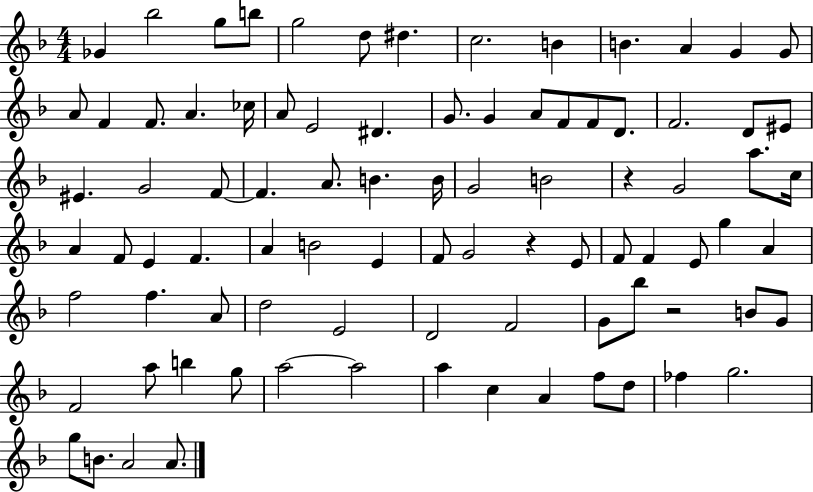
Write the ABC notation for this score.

X:1
T:
M:4/4
L:1/8
K:F
_G2 b4 =g =b | g4 d ^d3 | c6 =B2 | =B3 A2 G2 G |
A F2 F3/2 A3 _c/2 | A E4 ^D3 | G3/2 G2 A F F D3/2 | F6 D ^E |
^E3 G4 F- | F3 A3/2 =B3 =B/2 | G4 =B4 | z2 G4 a3/2 c/2 |
A2 F E2 F3 | A2 =B4 E2 | F G4 z2 E | F F2 E g2 A2 |
f4 f3 A | d4 E4 | D4 F4 | G b z4 =B G |
F4 a =b2 g | a4- a4 | a2 c2 A2 f d | _f2 g6 |
g =B3/2 A4 A3/2 |]